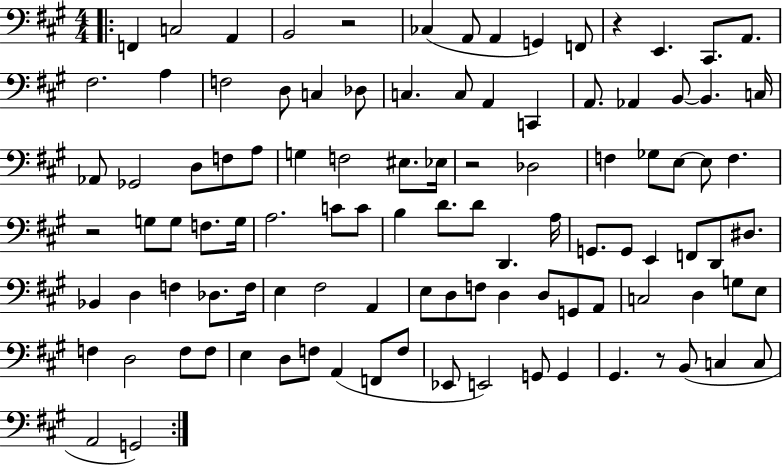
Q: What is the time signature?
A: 4/4